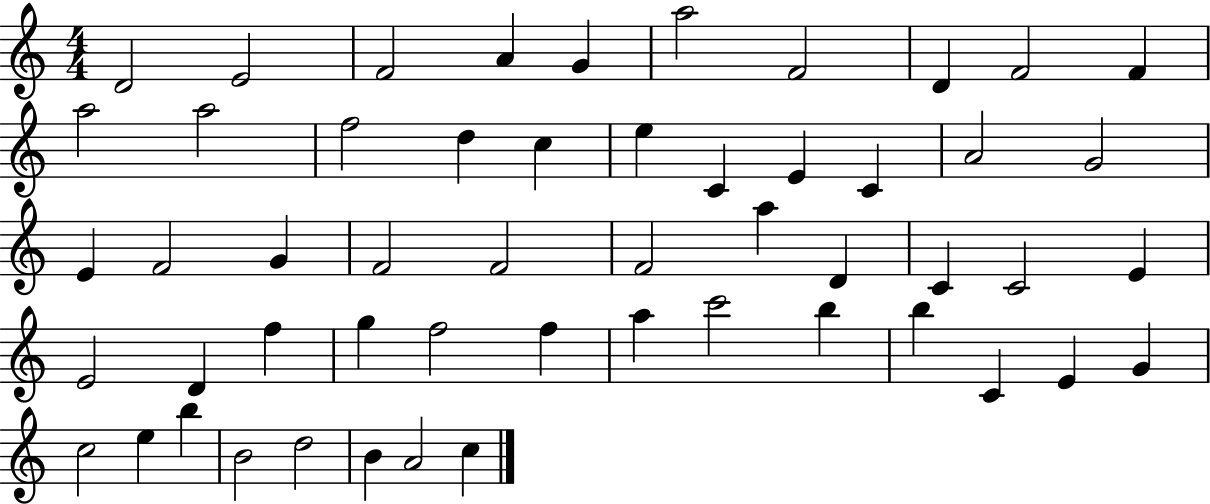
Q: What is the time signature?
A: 4/4